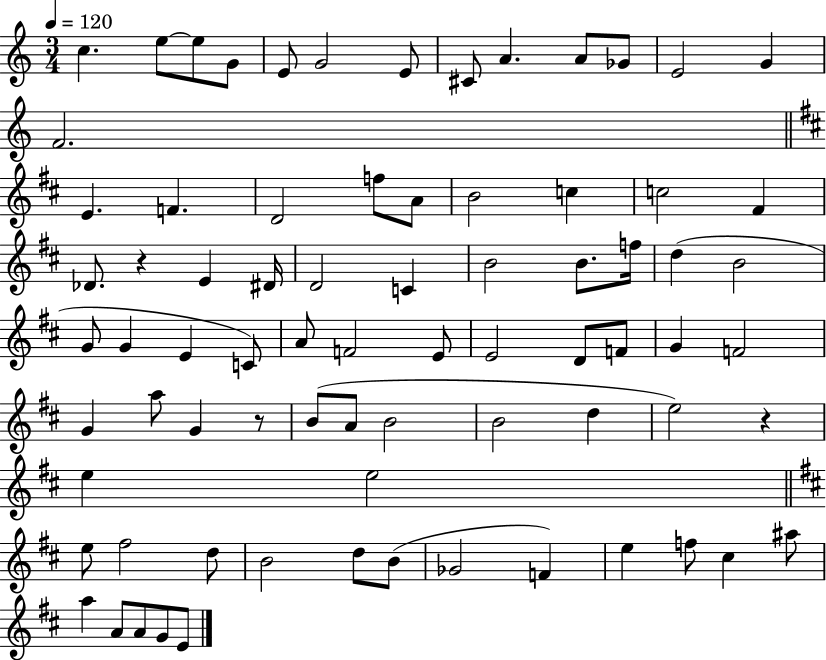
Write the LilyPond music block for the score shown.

{
  \clef treble
  \numericTimeSignature
  \time 3/4
  \key c \major
  \tempo 4 = 120
  c''4. e''8~ e''8 g'8 | e'8 g'2 e'8 | cis'8 a'4. a'8 ges'8 | e'2 g'4 | \break f'2. | \bar "||" \break \key d \major e'4. f'4. | d'2 f''8 a'8 | b'2 c''4 | c''2 fis'4 | \break des'8. r4 e'4 dis'16 | d'2 c'4 | b'2 b'8. f''16 | d''4( b'2 | \break g'8 g'4 e'4 c'8) | a'8 f'2 e'8 | e'2 d'8 f'8 | g'4 f'2 | \break g'4 a''8 g'4 r8 | b'8( a'8 b'2 | b'2 d''4 | e''2) r4 | \break e''4 e''2 | \bar "||" \break \key d \major e''8 fis''2 d''8 | b'2 d''8 b'8( | ges'2 f'4) | e''4 f''8 cis''4 ais''8 | \break a''4 a'8 a'8 g'8 e'8 | \bar "|."
}